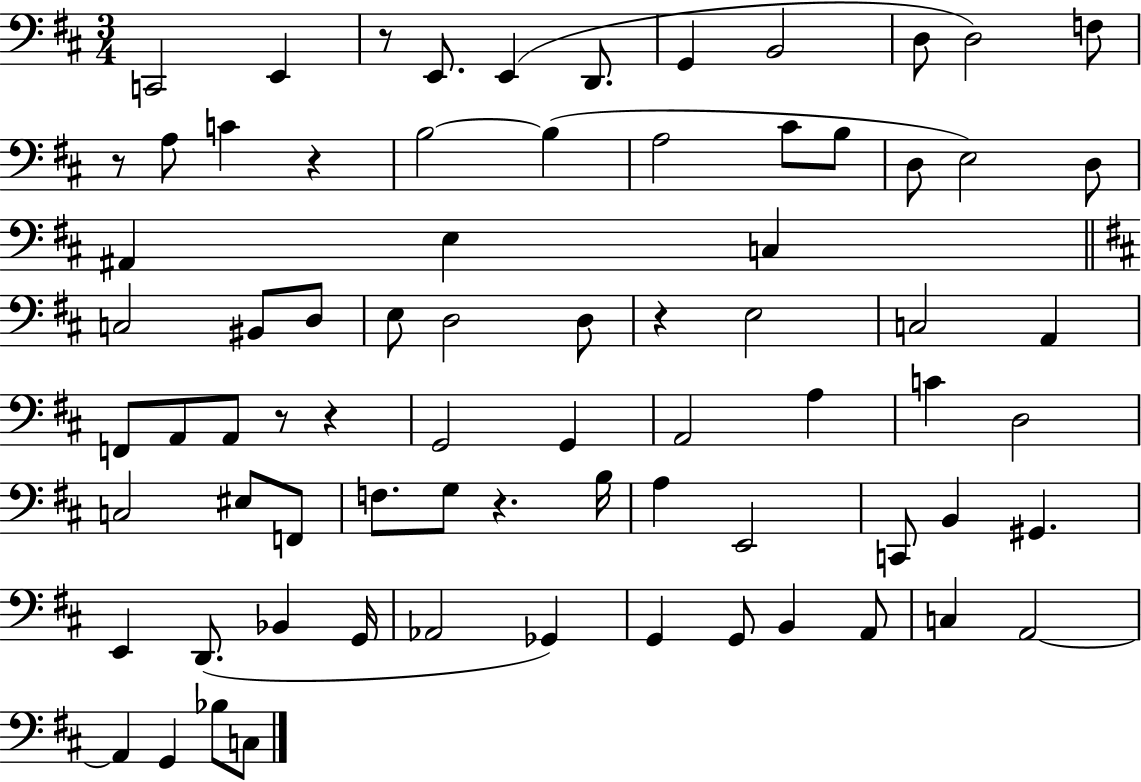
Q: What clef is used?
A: bass